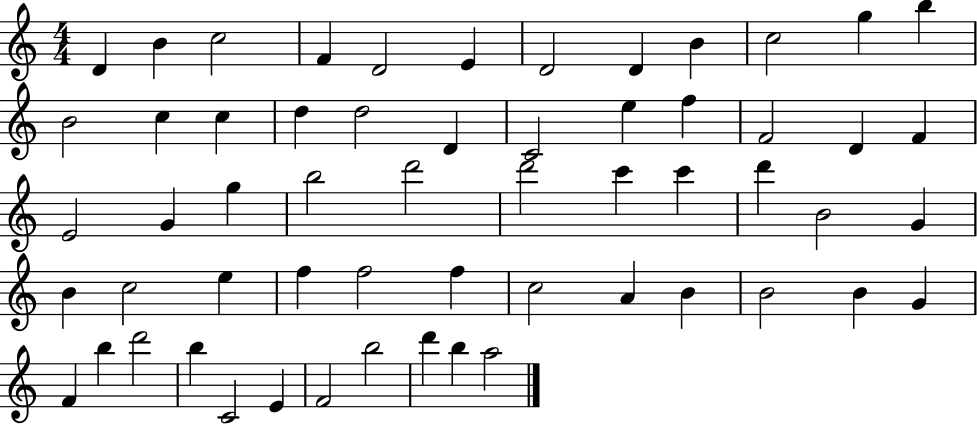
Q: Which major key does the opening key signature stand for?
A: C major